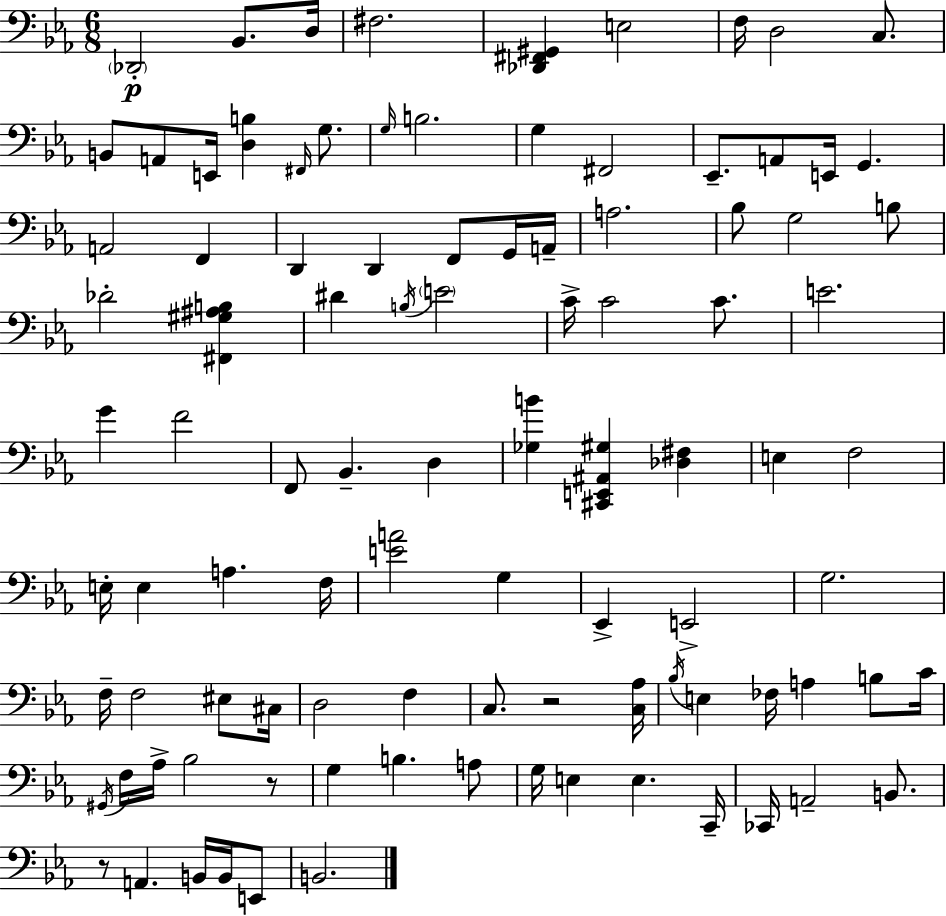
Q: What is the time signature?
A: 6/8